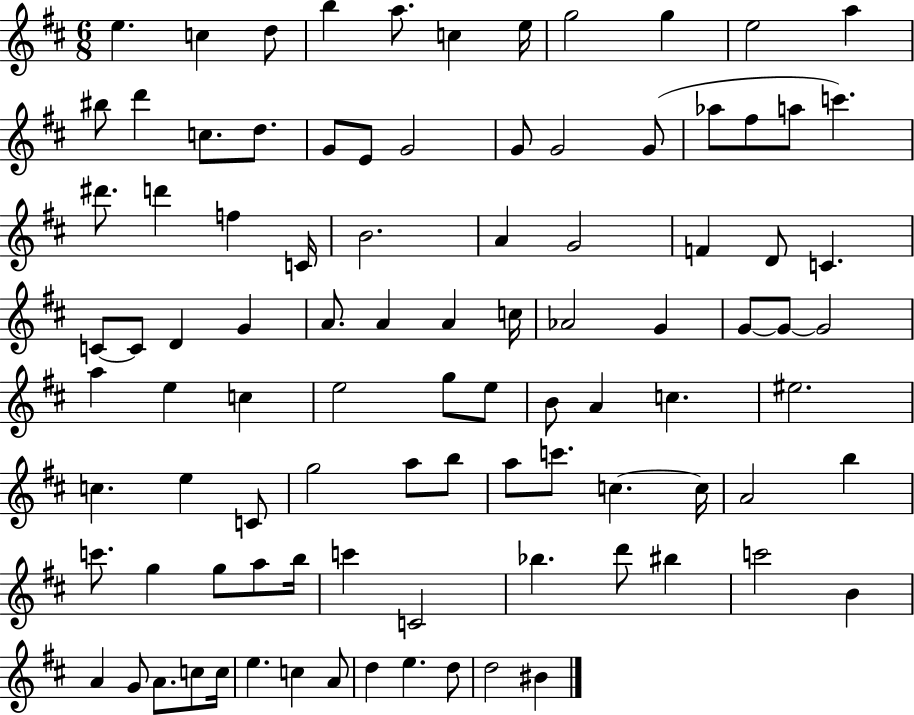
{
  \clef treble
  \numericTimeSignature
  \time 6/8
  \key d \major
  e''4. c''4 d''8 | b''4 a''8. c''4 e''16 | g''2 g''4 | e''2 a''4 | \break bis''8 d'''4 c''8. d''8. | g'8 e'8 g'2 | g'8 g'2 g'8( | aes''8 fis''8 a''8 c'''4.) | \break dis'''8. d'''4 f''4 c'16 | b'2. | a'4 g'2 | f'4 d'8 c'4. | \break c'8~ c'8 d'4 g'4 | a'8. a'4 a'4 c''16 | aes'2 g'4 | g'8~ g'8~ g'2 | \break a''4 e''4 c''4 | e''2 g''8 e''8 | b'8 a'4 c''4. | eis''2. | \break c''4. e''4 c'8 | g''2 a''8 b''8 | a''8 c'''8. c''4.~ c''16 | a'2 b''4 | \break c'''8. g''4 g''8 a''8 b''16 | c'''4 c'2 | bes''4. d'''8 bis''4 | c'''2 b'4 | \break a'4 g'8 a'8. c''8 c''16 | e''4. c''4 a'8 | d''4 e''4. d''8 | d''2 bis'4 | \break \bar "|."
}